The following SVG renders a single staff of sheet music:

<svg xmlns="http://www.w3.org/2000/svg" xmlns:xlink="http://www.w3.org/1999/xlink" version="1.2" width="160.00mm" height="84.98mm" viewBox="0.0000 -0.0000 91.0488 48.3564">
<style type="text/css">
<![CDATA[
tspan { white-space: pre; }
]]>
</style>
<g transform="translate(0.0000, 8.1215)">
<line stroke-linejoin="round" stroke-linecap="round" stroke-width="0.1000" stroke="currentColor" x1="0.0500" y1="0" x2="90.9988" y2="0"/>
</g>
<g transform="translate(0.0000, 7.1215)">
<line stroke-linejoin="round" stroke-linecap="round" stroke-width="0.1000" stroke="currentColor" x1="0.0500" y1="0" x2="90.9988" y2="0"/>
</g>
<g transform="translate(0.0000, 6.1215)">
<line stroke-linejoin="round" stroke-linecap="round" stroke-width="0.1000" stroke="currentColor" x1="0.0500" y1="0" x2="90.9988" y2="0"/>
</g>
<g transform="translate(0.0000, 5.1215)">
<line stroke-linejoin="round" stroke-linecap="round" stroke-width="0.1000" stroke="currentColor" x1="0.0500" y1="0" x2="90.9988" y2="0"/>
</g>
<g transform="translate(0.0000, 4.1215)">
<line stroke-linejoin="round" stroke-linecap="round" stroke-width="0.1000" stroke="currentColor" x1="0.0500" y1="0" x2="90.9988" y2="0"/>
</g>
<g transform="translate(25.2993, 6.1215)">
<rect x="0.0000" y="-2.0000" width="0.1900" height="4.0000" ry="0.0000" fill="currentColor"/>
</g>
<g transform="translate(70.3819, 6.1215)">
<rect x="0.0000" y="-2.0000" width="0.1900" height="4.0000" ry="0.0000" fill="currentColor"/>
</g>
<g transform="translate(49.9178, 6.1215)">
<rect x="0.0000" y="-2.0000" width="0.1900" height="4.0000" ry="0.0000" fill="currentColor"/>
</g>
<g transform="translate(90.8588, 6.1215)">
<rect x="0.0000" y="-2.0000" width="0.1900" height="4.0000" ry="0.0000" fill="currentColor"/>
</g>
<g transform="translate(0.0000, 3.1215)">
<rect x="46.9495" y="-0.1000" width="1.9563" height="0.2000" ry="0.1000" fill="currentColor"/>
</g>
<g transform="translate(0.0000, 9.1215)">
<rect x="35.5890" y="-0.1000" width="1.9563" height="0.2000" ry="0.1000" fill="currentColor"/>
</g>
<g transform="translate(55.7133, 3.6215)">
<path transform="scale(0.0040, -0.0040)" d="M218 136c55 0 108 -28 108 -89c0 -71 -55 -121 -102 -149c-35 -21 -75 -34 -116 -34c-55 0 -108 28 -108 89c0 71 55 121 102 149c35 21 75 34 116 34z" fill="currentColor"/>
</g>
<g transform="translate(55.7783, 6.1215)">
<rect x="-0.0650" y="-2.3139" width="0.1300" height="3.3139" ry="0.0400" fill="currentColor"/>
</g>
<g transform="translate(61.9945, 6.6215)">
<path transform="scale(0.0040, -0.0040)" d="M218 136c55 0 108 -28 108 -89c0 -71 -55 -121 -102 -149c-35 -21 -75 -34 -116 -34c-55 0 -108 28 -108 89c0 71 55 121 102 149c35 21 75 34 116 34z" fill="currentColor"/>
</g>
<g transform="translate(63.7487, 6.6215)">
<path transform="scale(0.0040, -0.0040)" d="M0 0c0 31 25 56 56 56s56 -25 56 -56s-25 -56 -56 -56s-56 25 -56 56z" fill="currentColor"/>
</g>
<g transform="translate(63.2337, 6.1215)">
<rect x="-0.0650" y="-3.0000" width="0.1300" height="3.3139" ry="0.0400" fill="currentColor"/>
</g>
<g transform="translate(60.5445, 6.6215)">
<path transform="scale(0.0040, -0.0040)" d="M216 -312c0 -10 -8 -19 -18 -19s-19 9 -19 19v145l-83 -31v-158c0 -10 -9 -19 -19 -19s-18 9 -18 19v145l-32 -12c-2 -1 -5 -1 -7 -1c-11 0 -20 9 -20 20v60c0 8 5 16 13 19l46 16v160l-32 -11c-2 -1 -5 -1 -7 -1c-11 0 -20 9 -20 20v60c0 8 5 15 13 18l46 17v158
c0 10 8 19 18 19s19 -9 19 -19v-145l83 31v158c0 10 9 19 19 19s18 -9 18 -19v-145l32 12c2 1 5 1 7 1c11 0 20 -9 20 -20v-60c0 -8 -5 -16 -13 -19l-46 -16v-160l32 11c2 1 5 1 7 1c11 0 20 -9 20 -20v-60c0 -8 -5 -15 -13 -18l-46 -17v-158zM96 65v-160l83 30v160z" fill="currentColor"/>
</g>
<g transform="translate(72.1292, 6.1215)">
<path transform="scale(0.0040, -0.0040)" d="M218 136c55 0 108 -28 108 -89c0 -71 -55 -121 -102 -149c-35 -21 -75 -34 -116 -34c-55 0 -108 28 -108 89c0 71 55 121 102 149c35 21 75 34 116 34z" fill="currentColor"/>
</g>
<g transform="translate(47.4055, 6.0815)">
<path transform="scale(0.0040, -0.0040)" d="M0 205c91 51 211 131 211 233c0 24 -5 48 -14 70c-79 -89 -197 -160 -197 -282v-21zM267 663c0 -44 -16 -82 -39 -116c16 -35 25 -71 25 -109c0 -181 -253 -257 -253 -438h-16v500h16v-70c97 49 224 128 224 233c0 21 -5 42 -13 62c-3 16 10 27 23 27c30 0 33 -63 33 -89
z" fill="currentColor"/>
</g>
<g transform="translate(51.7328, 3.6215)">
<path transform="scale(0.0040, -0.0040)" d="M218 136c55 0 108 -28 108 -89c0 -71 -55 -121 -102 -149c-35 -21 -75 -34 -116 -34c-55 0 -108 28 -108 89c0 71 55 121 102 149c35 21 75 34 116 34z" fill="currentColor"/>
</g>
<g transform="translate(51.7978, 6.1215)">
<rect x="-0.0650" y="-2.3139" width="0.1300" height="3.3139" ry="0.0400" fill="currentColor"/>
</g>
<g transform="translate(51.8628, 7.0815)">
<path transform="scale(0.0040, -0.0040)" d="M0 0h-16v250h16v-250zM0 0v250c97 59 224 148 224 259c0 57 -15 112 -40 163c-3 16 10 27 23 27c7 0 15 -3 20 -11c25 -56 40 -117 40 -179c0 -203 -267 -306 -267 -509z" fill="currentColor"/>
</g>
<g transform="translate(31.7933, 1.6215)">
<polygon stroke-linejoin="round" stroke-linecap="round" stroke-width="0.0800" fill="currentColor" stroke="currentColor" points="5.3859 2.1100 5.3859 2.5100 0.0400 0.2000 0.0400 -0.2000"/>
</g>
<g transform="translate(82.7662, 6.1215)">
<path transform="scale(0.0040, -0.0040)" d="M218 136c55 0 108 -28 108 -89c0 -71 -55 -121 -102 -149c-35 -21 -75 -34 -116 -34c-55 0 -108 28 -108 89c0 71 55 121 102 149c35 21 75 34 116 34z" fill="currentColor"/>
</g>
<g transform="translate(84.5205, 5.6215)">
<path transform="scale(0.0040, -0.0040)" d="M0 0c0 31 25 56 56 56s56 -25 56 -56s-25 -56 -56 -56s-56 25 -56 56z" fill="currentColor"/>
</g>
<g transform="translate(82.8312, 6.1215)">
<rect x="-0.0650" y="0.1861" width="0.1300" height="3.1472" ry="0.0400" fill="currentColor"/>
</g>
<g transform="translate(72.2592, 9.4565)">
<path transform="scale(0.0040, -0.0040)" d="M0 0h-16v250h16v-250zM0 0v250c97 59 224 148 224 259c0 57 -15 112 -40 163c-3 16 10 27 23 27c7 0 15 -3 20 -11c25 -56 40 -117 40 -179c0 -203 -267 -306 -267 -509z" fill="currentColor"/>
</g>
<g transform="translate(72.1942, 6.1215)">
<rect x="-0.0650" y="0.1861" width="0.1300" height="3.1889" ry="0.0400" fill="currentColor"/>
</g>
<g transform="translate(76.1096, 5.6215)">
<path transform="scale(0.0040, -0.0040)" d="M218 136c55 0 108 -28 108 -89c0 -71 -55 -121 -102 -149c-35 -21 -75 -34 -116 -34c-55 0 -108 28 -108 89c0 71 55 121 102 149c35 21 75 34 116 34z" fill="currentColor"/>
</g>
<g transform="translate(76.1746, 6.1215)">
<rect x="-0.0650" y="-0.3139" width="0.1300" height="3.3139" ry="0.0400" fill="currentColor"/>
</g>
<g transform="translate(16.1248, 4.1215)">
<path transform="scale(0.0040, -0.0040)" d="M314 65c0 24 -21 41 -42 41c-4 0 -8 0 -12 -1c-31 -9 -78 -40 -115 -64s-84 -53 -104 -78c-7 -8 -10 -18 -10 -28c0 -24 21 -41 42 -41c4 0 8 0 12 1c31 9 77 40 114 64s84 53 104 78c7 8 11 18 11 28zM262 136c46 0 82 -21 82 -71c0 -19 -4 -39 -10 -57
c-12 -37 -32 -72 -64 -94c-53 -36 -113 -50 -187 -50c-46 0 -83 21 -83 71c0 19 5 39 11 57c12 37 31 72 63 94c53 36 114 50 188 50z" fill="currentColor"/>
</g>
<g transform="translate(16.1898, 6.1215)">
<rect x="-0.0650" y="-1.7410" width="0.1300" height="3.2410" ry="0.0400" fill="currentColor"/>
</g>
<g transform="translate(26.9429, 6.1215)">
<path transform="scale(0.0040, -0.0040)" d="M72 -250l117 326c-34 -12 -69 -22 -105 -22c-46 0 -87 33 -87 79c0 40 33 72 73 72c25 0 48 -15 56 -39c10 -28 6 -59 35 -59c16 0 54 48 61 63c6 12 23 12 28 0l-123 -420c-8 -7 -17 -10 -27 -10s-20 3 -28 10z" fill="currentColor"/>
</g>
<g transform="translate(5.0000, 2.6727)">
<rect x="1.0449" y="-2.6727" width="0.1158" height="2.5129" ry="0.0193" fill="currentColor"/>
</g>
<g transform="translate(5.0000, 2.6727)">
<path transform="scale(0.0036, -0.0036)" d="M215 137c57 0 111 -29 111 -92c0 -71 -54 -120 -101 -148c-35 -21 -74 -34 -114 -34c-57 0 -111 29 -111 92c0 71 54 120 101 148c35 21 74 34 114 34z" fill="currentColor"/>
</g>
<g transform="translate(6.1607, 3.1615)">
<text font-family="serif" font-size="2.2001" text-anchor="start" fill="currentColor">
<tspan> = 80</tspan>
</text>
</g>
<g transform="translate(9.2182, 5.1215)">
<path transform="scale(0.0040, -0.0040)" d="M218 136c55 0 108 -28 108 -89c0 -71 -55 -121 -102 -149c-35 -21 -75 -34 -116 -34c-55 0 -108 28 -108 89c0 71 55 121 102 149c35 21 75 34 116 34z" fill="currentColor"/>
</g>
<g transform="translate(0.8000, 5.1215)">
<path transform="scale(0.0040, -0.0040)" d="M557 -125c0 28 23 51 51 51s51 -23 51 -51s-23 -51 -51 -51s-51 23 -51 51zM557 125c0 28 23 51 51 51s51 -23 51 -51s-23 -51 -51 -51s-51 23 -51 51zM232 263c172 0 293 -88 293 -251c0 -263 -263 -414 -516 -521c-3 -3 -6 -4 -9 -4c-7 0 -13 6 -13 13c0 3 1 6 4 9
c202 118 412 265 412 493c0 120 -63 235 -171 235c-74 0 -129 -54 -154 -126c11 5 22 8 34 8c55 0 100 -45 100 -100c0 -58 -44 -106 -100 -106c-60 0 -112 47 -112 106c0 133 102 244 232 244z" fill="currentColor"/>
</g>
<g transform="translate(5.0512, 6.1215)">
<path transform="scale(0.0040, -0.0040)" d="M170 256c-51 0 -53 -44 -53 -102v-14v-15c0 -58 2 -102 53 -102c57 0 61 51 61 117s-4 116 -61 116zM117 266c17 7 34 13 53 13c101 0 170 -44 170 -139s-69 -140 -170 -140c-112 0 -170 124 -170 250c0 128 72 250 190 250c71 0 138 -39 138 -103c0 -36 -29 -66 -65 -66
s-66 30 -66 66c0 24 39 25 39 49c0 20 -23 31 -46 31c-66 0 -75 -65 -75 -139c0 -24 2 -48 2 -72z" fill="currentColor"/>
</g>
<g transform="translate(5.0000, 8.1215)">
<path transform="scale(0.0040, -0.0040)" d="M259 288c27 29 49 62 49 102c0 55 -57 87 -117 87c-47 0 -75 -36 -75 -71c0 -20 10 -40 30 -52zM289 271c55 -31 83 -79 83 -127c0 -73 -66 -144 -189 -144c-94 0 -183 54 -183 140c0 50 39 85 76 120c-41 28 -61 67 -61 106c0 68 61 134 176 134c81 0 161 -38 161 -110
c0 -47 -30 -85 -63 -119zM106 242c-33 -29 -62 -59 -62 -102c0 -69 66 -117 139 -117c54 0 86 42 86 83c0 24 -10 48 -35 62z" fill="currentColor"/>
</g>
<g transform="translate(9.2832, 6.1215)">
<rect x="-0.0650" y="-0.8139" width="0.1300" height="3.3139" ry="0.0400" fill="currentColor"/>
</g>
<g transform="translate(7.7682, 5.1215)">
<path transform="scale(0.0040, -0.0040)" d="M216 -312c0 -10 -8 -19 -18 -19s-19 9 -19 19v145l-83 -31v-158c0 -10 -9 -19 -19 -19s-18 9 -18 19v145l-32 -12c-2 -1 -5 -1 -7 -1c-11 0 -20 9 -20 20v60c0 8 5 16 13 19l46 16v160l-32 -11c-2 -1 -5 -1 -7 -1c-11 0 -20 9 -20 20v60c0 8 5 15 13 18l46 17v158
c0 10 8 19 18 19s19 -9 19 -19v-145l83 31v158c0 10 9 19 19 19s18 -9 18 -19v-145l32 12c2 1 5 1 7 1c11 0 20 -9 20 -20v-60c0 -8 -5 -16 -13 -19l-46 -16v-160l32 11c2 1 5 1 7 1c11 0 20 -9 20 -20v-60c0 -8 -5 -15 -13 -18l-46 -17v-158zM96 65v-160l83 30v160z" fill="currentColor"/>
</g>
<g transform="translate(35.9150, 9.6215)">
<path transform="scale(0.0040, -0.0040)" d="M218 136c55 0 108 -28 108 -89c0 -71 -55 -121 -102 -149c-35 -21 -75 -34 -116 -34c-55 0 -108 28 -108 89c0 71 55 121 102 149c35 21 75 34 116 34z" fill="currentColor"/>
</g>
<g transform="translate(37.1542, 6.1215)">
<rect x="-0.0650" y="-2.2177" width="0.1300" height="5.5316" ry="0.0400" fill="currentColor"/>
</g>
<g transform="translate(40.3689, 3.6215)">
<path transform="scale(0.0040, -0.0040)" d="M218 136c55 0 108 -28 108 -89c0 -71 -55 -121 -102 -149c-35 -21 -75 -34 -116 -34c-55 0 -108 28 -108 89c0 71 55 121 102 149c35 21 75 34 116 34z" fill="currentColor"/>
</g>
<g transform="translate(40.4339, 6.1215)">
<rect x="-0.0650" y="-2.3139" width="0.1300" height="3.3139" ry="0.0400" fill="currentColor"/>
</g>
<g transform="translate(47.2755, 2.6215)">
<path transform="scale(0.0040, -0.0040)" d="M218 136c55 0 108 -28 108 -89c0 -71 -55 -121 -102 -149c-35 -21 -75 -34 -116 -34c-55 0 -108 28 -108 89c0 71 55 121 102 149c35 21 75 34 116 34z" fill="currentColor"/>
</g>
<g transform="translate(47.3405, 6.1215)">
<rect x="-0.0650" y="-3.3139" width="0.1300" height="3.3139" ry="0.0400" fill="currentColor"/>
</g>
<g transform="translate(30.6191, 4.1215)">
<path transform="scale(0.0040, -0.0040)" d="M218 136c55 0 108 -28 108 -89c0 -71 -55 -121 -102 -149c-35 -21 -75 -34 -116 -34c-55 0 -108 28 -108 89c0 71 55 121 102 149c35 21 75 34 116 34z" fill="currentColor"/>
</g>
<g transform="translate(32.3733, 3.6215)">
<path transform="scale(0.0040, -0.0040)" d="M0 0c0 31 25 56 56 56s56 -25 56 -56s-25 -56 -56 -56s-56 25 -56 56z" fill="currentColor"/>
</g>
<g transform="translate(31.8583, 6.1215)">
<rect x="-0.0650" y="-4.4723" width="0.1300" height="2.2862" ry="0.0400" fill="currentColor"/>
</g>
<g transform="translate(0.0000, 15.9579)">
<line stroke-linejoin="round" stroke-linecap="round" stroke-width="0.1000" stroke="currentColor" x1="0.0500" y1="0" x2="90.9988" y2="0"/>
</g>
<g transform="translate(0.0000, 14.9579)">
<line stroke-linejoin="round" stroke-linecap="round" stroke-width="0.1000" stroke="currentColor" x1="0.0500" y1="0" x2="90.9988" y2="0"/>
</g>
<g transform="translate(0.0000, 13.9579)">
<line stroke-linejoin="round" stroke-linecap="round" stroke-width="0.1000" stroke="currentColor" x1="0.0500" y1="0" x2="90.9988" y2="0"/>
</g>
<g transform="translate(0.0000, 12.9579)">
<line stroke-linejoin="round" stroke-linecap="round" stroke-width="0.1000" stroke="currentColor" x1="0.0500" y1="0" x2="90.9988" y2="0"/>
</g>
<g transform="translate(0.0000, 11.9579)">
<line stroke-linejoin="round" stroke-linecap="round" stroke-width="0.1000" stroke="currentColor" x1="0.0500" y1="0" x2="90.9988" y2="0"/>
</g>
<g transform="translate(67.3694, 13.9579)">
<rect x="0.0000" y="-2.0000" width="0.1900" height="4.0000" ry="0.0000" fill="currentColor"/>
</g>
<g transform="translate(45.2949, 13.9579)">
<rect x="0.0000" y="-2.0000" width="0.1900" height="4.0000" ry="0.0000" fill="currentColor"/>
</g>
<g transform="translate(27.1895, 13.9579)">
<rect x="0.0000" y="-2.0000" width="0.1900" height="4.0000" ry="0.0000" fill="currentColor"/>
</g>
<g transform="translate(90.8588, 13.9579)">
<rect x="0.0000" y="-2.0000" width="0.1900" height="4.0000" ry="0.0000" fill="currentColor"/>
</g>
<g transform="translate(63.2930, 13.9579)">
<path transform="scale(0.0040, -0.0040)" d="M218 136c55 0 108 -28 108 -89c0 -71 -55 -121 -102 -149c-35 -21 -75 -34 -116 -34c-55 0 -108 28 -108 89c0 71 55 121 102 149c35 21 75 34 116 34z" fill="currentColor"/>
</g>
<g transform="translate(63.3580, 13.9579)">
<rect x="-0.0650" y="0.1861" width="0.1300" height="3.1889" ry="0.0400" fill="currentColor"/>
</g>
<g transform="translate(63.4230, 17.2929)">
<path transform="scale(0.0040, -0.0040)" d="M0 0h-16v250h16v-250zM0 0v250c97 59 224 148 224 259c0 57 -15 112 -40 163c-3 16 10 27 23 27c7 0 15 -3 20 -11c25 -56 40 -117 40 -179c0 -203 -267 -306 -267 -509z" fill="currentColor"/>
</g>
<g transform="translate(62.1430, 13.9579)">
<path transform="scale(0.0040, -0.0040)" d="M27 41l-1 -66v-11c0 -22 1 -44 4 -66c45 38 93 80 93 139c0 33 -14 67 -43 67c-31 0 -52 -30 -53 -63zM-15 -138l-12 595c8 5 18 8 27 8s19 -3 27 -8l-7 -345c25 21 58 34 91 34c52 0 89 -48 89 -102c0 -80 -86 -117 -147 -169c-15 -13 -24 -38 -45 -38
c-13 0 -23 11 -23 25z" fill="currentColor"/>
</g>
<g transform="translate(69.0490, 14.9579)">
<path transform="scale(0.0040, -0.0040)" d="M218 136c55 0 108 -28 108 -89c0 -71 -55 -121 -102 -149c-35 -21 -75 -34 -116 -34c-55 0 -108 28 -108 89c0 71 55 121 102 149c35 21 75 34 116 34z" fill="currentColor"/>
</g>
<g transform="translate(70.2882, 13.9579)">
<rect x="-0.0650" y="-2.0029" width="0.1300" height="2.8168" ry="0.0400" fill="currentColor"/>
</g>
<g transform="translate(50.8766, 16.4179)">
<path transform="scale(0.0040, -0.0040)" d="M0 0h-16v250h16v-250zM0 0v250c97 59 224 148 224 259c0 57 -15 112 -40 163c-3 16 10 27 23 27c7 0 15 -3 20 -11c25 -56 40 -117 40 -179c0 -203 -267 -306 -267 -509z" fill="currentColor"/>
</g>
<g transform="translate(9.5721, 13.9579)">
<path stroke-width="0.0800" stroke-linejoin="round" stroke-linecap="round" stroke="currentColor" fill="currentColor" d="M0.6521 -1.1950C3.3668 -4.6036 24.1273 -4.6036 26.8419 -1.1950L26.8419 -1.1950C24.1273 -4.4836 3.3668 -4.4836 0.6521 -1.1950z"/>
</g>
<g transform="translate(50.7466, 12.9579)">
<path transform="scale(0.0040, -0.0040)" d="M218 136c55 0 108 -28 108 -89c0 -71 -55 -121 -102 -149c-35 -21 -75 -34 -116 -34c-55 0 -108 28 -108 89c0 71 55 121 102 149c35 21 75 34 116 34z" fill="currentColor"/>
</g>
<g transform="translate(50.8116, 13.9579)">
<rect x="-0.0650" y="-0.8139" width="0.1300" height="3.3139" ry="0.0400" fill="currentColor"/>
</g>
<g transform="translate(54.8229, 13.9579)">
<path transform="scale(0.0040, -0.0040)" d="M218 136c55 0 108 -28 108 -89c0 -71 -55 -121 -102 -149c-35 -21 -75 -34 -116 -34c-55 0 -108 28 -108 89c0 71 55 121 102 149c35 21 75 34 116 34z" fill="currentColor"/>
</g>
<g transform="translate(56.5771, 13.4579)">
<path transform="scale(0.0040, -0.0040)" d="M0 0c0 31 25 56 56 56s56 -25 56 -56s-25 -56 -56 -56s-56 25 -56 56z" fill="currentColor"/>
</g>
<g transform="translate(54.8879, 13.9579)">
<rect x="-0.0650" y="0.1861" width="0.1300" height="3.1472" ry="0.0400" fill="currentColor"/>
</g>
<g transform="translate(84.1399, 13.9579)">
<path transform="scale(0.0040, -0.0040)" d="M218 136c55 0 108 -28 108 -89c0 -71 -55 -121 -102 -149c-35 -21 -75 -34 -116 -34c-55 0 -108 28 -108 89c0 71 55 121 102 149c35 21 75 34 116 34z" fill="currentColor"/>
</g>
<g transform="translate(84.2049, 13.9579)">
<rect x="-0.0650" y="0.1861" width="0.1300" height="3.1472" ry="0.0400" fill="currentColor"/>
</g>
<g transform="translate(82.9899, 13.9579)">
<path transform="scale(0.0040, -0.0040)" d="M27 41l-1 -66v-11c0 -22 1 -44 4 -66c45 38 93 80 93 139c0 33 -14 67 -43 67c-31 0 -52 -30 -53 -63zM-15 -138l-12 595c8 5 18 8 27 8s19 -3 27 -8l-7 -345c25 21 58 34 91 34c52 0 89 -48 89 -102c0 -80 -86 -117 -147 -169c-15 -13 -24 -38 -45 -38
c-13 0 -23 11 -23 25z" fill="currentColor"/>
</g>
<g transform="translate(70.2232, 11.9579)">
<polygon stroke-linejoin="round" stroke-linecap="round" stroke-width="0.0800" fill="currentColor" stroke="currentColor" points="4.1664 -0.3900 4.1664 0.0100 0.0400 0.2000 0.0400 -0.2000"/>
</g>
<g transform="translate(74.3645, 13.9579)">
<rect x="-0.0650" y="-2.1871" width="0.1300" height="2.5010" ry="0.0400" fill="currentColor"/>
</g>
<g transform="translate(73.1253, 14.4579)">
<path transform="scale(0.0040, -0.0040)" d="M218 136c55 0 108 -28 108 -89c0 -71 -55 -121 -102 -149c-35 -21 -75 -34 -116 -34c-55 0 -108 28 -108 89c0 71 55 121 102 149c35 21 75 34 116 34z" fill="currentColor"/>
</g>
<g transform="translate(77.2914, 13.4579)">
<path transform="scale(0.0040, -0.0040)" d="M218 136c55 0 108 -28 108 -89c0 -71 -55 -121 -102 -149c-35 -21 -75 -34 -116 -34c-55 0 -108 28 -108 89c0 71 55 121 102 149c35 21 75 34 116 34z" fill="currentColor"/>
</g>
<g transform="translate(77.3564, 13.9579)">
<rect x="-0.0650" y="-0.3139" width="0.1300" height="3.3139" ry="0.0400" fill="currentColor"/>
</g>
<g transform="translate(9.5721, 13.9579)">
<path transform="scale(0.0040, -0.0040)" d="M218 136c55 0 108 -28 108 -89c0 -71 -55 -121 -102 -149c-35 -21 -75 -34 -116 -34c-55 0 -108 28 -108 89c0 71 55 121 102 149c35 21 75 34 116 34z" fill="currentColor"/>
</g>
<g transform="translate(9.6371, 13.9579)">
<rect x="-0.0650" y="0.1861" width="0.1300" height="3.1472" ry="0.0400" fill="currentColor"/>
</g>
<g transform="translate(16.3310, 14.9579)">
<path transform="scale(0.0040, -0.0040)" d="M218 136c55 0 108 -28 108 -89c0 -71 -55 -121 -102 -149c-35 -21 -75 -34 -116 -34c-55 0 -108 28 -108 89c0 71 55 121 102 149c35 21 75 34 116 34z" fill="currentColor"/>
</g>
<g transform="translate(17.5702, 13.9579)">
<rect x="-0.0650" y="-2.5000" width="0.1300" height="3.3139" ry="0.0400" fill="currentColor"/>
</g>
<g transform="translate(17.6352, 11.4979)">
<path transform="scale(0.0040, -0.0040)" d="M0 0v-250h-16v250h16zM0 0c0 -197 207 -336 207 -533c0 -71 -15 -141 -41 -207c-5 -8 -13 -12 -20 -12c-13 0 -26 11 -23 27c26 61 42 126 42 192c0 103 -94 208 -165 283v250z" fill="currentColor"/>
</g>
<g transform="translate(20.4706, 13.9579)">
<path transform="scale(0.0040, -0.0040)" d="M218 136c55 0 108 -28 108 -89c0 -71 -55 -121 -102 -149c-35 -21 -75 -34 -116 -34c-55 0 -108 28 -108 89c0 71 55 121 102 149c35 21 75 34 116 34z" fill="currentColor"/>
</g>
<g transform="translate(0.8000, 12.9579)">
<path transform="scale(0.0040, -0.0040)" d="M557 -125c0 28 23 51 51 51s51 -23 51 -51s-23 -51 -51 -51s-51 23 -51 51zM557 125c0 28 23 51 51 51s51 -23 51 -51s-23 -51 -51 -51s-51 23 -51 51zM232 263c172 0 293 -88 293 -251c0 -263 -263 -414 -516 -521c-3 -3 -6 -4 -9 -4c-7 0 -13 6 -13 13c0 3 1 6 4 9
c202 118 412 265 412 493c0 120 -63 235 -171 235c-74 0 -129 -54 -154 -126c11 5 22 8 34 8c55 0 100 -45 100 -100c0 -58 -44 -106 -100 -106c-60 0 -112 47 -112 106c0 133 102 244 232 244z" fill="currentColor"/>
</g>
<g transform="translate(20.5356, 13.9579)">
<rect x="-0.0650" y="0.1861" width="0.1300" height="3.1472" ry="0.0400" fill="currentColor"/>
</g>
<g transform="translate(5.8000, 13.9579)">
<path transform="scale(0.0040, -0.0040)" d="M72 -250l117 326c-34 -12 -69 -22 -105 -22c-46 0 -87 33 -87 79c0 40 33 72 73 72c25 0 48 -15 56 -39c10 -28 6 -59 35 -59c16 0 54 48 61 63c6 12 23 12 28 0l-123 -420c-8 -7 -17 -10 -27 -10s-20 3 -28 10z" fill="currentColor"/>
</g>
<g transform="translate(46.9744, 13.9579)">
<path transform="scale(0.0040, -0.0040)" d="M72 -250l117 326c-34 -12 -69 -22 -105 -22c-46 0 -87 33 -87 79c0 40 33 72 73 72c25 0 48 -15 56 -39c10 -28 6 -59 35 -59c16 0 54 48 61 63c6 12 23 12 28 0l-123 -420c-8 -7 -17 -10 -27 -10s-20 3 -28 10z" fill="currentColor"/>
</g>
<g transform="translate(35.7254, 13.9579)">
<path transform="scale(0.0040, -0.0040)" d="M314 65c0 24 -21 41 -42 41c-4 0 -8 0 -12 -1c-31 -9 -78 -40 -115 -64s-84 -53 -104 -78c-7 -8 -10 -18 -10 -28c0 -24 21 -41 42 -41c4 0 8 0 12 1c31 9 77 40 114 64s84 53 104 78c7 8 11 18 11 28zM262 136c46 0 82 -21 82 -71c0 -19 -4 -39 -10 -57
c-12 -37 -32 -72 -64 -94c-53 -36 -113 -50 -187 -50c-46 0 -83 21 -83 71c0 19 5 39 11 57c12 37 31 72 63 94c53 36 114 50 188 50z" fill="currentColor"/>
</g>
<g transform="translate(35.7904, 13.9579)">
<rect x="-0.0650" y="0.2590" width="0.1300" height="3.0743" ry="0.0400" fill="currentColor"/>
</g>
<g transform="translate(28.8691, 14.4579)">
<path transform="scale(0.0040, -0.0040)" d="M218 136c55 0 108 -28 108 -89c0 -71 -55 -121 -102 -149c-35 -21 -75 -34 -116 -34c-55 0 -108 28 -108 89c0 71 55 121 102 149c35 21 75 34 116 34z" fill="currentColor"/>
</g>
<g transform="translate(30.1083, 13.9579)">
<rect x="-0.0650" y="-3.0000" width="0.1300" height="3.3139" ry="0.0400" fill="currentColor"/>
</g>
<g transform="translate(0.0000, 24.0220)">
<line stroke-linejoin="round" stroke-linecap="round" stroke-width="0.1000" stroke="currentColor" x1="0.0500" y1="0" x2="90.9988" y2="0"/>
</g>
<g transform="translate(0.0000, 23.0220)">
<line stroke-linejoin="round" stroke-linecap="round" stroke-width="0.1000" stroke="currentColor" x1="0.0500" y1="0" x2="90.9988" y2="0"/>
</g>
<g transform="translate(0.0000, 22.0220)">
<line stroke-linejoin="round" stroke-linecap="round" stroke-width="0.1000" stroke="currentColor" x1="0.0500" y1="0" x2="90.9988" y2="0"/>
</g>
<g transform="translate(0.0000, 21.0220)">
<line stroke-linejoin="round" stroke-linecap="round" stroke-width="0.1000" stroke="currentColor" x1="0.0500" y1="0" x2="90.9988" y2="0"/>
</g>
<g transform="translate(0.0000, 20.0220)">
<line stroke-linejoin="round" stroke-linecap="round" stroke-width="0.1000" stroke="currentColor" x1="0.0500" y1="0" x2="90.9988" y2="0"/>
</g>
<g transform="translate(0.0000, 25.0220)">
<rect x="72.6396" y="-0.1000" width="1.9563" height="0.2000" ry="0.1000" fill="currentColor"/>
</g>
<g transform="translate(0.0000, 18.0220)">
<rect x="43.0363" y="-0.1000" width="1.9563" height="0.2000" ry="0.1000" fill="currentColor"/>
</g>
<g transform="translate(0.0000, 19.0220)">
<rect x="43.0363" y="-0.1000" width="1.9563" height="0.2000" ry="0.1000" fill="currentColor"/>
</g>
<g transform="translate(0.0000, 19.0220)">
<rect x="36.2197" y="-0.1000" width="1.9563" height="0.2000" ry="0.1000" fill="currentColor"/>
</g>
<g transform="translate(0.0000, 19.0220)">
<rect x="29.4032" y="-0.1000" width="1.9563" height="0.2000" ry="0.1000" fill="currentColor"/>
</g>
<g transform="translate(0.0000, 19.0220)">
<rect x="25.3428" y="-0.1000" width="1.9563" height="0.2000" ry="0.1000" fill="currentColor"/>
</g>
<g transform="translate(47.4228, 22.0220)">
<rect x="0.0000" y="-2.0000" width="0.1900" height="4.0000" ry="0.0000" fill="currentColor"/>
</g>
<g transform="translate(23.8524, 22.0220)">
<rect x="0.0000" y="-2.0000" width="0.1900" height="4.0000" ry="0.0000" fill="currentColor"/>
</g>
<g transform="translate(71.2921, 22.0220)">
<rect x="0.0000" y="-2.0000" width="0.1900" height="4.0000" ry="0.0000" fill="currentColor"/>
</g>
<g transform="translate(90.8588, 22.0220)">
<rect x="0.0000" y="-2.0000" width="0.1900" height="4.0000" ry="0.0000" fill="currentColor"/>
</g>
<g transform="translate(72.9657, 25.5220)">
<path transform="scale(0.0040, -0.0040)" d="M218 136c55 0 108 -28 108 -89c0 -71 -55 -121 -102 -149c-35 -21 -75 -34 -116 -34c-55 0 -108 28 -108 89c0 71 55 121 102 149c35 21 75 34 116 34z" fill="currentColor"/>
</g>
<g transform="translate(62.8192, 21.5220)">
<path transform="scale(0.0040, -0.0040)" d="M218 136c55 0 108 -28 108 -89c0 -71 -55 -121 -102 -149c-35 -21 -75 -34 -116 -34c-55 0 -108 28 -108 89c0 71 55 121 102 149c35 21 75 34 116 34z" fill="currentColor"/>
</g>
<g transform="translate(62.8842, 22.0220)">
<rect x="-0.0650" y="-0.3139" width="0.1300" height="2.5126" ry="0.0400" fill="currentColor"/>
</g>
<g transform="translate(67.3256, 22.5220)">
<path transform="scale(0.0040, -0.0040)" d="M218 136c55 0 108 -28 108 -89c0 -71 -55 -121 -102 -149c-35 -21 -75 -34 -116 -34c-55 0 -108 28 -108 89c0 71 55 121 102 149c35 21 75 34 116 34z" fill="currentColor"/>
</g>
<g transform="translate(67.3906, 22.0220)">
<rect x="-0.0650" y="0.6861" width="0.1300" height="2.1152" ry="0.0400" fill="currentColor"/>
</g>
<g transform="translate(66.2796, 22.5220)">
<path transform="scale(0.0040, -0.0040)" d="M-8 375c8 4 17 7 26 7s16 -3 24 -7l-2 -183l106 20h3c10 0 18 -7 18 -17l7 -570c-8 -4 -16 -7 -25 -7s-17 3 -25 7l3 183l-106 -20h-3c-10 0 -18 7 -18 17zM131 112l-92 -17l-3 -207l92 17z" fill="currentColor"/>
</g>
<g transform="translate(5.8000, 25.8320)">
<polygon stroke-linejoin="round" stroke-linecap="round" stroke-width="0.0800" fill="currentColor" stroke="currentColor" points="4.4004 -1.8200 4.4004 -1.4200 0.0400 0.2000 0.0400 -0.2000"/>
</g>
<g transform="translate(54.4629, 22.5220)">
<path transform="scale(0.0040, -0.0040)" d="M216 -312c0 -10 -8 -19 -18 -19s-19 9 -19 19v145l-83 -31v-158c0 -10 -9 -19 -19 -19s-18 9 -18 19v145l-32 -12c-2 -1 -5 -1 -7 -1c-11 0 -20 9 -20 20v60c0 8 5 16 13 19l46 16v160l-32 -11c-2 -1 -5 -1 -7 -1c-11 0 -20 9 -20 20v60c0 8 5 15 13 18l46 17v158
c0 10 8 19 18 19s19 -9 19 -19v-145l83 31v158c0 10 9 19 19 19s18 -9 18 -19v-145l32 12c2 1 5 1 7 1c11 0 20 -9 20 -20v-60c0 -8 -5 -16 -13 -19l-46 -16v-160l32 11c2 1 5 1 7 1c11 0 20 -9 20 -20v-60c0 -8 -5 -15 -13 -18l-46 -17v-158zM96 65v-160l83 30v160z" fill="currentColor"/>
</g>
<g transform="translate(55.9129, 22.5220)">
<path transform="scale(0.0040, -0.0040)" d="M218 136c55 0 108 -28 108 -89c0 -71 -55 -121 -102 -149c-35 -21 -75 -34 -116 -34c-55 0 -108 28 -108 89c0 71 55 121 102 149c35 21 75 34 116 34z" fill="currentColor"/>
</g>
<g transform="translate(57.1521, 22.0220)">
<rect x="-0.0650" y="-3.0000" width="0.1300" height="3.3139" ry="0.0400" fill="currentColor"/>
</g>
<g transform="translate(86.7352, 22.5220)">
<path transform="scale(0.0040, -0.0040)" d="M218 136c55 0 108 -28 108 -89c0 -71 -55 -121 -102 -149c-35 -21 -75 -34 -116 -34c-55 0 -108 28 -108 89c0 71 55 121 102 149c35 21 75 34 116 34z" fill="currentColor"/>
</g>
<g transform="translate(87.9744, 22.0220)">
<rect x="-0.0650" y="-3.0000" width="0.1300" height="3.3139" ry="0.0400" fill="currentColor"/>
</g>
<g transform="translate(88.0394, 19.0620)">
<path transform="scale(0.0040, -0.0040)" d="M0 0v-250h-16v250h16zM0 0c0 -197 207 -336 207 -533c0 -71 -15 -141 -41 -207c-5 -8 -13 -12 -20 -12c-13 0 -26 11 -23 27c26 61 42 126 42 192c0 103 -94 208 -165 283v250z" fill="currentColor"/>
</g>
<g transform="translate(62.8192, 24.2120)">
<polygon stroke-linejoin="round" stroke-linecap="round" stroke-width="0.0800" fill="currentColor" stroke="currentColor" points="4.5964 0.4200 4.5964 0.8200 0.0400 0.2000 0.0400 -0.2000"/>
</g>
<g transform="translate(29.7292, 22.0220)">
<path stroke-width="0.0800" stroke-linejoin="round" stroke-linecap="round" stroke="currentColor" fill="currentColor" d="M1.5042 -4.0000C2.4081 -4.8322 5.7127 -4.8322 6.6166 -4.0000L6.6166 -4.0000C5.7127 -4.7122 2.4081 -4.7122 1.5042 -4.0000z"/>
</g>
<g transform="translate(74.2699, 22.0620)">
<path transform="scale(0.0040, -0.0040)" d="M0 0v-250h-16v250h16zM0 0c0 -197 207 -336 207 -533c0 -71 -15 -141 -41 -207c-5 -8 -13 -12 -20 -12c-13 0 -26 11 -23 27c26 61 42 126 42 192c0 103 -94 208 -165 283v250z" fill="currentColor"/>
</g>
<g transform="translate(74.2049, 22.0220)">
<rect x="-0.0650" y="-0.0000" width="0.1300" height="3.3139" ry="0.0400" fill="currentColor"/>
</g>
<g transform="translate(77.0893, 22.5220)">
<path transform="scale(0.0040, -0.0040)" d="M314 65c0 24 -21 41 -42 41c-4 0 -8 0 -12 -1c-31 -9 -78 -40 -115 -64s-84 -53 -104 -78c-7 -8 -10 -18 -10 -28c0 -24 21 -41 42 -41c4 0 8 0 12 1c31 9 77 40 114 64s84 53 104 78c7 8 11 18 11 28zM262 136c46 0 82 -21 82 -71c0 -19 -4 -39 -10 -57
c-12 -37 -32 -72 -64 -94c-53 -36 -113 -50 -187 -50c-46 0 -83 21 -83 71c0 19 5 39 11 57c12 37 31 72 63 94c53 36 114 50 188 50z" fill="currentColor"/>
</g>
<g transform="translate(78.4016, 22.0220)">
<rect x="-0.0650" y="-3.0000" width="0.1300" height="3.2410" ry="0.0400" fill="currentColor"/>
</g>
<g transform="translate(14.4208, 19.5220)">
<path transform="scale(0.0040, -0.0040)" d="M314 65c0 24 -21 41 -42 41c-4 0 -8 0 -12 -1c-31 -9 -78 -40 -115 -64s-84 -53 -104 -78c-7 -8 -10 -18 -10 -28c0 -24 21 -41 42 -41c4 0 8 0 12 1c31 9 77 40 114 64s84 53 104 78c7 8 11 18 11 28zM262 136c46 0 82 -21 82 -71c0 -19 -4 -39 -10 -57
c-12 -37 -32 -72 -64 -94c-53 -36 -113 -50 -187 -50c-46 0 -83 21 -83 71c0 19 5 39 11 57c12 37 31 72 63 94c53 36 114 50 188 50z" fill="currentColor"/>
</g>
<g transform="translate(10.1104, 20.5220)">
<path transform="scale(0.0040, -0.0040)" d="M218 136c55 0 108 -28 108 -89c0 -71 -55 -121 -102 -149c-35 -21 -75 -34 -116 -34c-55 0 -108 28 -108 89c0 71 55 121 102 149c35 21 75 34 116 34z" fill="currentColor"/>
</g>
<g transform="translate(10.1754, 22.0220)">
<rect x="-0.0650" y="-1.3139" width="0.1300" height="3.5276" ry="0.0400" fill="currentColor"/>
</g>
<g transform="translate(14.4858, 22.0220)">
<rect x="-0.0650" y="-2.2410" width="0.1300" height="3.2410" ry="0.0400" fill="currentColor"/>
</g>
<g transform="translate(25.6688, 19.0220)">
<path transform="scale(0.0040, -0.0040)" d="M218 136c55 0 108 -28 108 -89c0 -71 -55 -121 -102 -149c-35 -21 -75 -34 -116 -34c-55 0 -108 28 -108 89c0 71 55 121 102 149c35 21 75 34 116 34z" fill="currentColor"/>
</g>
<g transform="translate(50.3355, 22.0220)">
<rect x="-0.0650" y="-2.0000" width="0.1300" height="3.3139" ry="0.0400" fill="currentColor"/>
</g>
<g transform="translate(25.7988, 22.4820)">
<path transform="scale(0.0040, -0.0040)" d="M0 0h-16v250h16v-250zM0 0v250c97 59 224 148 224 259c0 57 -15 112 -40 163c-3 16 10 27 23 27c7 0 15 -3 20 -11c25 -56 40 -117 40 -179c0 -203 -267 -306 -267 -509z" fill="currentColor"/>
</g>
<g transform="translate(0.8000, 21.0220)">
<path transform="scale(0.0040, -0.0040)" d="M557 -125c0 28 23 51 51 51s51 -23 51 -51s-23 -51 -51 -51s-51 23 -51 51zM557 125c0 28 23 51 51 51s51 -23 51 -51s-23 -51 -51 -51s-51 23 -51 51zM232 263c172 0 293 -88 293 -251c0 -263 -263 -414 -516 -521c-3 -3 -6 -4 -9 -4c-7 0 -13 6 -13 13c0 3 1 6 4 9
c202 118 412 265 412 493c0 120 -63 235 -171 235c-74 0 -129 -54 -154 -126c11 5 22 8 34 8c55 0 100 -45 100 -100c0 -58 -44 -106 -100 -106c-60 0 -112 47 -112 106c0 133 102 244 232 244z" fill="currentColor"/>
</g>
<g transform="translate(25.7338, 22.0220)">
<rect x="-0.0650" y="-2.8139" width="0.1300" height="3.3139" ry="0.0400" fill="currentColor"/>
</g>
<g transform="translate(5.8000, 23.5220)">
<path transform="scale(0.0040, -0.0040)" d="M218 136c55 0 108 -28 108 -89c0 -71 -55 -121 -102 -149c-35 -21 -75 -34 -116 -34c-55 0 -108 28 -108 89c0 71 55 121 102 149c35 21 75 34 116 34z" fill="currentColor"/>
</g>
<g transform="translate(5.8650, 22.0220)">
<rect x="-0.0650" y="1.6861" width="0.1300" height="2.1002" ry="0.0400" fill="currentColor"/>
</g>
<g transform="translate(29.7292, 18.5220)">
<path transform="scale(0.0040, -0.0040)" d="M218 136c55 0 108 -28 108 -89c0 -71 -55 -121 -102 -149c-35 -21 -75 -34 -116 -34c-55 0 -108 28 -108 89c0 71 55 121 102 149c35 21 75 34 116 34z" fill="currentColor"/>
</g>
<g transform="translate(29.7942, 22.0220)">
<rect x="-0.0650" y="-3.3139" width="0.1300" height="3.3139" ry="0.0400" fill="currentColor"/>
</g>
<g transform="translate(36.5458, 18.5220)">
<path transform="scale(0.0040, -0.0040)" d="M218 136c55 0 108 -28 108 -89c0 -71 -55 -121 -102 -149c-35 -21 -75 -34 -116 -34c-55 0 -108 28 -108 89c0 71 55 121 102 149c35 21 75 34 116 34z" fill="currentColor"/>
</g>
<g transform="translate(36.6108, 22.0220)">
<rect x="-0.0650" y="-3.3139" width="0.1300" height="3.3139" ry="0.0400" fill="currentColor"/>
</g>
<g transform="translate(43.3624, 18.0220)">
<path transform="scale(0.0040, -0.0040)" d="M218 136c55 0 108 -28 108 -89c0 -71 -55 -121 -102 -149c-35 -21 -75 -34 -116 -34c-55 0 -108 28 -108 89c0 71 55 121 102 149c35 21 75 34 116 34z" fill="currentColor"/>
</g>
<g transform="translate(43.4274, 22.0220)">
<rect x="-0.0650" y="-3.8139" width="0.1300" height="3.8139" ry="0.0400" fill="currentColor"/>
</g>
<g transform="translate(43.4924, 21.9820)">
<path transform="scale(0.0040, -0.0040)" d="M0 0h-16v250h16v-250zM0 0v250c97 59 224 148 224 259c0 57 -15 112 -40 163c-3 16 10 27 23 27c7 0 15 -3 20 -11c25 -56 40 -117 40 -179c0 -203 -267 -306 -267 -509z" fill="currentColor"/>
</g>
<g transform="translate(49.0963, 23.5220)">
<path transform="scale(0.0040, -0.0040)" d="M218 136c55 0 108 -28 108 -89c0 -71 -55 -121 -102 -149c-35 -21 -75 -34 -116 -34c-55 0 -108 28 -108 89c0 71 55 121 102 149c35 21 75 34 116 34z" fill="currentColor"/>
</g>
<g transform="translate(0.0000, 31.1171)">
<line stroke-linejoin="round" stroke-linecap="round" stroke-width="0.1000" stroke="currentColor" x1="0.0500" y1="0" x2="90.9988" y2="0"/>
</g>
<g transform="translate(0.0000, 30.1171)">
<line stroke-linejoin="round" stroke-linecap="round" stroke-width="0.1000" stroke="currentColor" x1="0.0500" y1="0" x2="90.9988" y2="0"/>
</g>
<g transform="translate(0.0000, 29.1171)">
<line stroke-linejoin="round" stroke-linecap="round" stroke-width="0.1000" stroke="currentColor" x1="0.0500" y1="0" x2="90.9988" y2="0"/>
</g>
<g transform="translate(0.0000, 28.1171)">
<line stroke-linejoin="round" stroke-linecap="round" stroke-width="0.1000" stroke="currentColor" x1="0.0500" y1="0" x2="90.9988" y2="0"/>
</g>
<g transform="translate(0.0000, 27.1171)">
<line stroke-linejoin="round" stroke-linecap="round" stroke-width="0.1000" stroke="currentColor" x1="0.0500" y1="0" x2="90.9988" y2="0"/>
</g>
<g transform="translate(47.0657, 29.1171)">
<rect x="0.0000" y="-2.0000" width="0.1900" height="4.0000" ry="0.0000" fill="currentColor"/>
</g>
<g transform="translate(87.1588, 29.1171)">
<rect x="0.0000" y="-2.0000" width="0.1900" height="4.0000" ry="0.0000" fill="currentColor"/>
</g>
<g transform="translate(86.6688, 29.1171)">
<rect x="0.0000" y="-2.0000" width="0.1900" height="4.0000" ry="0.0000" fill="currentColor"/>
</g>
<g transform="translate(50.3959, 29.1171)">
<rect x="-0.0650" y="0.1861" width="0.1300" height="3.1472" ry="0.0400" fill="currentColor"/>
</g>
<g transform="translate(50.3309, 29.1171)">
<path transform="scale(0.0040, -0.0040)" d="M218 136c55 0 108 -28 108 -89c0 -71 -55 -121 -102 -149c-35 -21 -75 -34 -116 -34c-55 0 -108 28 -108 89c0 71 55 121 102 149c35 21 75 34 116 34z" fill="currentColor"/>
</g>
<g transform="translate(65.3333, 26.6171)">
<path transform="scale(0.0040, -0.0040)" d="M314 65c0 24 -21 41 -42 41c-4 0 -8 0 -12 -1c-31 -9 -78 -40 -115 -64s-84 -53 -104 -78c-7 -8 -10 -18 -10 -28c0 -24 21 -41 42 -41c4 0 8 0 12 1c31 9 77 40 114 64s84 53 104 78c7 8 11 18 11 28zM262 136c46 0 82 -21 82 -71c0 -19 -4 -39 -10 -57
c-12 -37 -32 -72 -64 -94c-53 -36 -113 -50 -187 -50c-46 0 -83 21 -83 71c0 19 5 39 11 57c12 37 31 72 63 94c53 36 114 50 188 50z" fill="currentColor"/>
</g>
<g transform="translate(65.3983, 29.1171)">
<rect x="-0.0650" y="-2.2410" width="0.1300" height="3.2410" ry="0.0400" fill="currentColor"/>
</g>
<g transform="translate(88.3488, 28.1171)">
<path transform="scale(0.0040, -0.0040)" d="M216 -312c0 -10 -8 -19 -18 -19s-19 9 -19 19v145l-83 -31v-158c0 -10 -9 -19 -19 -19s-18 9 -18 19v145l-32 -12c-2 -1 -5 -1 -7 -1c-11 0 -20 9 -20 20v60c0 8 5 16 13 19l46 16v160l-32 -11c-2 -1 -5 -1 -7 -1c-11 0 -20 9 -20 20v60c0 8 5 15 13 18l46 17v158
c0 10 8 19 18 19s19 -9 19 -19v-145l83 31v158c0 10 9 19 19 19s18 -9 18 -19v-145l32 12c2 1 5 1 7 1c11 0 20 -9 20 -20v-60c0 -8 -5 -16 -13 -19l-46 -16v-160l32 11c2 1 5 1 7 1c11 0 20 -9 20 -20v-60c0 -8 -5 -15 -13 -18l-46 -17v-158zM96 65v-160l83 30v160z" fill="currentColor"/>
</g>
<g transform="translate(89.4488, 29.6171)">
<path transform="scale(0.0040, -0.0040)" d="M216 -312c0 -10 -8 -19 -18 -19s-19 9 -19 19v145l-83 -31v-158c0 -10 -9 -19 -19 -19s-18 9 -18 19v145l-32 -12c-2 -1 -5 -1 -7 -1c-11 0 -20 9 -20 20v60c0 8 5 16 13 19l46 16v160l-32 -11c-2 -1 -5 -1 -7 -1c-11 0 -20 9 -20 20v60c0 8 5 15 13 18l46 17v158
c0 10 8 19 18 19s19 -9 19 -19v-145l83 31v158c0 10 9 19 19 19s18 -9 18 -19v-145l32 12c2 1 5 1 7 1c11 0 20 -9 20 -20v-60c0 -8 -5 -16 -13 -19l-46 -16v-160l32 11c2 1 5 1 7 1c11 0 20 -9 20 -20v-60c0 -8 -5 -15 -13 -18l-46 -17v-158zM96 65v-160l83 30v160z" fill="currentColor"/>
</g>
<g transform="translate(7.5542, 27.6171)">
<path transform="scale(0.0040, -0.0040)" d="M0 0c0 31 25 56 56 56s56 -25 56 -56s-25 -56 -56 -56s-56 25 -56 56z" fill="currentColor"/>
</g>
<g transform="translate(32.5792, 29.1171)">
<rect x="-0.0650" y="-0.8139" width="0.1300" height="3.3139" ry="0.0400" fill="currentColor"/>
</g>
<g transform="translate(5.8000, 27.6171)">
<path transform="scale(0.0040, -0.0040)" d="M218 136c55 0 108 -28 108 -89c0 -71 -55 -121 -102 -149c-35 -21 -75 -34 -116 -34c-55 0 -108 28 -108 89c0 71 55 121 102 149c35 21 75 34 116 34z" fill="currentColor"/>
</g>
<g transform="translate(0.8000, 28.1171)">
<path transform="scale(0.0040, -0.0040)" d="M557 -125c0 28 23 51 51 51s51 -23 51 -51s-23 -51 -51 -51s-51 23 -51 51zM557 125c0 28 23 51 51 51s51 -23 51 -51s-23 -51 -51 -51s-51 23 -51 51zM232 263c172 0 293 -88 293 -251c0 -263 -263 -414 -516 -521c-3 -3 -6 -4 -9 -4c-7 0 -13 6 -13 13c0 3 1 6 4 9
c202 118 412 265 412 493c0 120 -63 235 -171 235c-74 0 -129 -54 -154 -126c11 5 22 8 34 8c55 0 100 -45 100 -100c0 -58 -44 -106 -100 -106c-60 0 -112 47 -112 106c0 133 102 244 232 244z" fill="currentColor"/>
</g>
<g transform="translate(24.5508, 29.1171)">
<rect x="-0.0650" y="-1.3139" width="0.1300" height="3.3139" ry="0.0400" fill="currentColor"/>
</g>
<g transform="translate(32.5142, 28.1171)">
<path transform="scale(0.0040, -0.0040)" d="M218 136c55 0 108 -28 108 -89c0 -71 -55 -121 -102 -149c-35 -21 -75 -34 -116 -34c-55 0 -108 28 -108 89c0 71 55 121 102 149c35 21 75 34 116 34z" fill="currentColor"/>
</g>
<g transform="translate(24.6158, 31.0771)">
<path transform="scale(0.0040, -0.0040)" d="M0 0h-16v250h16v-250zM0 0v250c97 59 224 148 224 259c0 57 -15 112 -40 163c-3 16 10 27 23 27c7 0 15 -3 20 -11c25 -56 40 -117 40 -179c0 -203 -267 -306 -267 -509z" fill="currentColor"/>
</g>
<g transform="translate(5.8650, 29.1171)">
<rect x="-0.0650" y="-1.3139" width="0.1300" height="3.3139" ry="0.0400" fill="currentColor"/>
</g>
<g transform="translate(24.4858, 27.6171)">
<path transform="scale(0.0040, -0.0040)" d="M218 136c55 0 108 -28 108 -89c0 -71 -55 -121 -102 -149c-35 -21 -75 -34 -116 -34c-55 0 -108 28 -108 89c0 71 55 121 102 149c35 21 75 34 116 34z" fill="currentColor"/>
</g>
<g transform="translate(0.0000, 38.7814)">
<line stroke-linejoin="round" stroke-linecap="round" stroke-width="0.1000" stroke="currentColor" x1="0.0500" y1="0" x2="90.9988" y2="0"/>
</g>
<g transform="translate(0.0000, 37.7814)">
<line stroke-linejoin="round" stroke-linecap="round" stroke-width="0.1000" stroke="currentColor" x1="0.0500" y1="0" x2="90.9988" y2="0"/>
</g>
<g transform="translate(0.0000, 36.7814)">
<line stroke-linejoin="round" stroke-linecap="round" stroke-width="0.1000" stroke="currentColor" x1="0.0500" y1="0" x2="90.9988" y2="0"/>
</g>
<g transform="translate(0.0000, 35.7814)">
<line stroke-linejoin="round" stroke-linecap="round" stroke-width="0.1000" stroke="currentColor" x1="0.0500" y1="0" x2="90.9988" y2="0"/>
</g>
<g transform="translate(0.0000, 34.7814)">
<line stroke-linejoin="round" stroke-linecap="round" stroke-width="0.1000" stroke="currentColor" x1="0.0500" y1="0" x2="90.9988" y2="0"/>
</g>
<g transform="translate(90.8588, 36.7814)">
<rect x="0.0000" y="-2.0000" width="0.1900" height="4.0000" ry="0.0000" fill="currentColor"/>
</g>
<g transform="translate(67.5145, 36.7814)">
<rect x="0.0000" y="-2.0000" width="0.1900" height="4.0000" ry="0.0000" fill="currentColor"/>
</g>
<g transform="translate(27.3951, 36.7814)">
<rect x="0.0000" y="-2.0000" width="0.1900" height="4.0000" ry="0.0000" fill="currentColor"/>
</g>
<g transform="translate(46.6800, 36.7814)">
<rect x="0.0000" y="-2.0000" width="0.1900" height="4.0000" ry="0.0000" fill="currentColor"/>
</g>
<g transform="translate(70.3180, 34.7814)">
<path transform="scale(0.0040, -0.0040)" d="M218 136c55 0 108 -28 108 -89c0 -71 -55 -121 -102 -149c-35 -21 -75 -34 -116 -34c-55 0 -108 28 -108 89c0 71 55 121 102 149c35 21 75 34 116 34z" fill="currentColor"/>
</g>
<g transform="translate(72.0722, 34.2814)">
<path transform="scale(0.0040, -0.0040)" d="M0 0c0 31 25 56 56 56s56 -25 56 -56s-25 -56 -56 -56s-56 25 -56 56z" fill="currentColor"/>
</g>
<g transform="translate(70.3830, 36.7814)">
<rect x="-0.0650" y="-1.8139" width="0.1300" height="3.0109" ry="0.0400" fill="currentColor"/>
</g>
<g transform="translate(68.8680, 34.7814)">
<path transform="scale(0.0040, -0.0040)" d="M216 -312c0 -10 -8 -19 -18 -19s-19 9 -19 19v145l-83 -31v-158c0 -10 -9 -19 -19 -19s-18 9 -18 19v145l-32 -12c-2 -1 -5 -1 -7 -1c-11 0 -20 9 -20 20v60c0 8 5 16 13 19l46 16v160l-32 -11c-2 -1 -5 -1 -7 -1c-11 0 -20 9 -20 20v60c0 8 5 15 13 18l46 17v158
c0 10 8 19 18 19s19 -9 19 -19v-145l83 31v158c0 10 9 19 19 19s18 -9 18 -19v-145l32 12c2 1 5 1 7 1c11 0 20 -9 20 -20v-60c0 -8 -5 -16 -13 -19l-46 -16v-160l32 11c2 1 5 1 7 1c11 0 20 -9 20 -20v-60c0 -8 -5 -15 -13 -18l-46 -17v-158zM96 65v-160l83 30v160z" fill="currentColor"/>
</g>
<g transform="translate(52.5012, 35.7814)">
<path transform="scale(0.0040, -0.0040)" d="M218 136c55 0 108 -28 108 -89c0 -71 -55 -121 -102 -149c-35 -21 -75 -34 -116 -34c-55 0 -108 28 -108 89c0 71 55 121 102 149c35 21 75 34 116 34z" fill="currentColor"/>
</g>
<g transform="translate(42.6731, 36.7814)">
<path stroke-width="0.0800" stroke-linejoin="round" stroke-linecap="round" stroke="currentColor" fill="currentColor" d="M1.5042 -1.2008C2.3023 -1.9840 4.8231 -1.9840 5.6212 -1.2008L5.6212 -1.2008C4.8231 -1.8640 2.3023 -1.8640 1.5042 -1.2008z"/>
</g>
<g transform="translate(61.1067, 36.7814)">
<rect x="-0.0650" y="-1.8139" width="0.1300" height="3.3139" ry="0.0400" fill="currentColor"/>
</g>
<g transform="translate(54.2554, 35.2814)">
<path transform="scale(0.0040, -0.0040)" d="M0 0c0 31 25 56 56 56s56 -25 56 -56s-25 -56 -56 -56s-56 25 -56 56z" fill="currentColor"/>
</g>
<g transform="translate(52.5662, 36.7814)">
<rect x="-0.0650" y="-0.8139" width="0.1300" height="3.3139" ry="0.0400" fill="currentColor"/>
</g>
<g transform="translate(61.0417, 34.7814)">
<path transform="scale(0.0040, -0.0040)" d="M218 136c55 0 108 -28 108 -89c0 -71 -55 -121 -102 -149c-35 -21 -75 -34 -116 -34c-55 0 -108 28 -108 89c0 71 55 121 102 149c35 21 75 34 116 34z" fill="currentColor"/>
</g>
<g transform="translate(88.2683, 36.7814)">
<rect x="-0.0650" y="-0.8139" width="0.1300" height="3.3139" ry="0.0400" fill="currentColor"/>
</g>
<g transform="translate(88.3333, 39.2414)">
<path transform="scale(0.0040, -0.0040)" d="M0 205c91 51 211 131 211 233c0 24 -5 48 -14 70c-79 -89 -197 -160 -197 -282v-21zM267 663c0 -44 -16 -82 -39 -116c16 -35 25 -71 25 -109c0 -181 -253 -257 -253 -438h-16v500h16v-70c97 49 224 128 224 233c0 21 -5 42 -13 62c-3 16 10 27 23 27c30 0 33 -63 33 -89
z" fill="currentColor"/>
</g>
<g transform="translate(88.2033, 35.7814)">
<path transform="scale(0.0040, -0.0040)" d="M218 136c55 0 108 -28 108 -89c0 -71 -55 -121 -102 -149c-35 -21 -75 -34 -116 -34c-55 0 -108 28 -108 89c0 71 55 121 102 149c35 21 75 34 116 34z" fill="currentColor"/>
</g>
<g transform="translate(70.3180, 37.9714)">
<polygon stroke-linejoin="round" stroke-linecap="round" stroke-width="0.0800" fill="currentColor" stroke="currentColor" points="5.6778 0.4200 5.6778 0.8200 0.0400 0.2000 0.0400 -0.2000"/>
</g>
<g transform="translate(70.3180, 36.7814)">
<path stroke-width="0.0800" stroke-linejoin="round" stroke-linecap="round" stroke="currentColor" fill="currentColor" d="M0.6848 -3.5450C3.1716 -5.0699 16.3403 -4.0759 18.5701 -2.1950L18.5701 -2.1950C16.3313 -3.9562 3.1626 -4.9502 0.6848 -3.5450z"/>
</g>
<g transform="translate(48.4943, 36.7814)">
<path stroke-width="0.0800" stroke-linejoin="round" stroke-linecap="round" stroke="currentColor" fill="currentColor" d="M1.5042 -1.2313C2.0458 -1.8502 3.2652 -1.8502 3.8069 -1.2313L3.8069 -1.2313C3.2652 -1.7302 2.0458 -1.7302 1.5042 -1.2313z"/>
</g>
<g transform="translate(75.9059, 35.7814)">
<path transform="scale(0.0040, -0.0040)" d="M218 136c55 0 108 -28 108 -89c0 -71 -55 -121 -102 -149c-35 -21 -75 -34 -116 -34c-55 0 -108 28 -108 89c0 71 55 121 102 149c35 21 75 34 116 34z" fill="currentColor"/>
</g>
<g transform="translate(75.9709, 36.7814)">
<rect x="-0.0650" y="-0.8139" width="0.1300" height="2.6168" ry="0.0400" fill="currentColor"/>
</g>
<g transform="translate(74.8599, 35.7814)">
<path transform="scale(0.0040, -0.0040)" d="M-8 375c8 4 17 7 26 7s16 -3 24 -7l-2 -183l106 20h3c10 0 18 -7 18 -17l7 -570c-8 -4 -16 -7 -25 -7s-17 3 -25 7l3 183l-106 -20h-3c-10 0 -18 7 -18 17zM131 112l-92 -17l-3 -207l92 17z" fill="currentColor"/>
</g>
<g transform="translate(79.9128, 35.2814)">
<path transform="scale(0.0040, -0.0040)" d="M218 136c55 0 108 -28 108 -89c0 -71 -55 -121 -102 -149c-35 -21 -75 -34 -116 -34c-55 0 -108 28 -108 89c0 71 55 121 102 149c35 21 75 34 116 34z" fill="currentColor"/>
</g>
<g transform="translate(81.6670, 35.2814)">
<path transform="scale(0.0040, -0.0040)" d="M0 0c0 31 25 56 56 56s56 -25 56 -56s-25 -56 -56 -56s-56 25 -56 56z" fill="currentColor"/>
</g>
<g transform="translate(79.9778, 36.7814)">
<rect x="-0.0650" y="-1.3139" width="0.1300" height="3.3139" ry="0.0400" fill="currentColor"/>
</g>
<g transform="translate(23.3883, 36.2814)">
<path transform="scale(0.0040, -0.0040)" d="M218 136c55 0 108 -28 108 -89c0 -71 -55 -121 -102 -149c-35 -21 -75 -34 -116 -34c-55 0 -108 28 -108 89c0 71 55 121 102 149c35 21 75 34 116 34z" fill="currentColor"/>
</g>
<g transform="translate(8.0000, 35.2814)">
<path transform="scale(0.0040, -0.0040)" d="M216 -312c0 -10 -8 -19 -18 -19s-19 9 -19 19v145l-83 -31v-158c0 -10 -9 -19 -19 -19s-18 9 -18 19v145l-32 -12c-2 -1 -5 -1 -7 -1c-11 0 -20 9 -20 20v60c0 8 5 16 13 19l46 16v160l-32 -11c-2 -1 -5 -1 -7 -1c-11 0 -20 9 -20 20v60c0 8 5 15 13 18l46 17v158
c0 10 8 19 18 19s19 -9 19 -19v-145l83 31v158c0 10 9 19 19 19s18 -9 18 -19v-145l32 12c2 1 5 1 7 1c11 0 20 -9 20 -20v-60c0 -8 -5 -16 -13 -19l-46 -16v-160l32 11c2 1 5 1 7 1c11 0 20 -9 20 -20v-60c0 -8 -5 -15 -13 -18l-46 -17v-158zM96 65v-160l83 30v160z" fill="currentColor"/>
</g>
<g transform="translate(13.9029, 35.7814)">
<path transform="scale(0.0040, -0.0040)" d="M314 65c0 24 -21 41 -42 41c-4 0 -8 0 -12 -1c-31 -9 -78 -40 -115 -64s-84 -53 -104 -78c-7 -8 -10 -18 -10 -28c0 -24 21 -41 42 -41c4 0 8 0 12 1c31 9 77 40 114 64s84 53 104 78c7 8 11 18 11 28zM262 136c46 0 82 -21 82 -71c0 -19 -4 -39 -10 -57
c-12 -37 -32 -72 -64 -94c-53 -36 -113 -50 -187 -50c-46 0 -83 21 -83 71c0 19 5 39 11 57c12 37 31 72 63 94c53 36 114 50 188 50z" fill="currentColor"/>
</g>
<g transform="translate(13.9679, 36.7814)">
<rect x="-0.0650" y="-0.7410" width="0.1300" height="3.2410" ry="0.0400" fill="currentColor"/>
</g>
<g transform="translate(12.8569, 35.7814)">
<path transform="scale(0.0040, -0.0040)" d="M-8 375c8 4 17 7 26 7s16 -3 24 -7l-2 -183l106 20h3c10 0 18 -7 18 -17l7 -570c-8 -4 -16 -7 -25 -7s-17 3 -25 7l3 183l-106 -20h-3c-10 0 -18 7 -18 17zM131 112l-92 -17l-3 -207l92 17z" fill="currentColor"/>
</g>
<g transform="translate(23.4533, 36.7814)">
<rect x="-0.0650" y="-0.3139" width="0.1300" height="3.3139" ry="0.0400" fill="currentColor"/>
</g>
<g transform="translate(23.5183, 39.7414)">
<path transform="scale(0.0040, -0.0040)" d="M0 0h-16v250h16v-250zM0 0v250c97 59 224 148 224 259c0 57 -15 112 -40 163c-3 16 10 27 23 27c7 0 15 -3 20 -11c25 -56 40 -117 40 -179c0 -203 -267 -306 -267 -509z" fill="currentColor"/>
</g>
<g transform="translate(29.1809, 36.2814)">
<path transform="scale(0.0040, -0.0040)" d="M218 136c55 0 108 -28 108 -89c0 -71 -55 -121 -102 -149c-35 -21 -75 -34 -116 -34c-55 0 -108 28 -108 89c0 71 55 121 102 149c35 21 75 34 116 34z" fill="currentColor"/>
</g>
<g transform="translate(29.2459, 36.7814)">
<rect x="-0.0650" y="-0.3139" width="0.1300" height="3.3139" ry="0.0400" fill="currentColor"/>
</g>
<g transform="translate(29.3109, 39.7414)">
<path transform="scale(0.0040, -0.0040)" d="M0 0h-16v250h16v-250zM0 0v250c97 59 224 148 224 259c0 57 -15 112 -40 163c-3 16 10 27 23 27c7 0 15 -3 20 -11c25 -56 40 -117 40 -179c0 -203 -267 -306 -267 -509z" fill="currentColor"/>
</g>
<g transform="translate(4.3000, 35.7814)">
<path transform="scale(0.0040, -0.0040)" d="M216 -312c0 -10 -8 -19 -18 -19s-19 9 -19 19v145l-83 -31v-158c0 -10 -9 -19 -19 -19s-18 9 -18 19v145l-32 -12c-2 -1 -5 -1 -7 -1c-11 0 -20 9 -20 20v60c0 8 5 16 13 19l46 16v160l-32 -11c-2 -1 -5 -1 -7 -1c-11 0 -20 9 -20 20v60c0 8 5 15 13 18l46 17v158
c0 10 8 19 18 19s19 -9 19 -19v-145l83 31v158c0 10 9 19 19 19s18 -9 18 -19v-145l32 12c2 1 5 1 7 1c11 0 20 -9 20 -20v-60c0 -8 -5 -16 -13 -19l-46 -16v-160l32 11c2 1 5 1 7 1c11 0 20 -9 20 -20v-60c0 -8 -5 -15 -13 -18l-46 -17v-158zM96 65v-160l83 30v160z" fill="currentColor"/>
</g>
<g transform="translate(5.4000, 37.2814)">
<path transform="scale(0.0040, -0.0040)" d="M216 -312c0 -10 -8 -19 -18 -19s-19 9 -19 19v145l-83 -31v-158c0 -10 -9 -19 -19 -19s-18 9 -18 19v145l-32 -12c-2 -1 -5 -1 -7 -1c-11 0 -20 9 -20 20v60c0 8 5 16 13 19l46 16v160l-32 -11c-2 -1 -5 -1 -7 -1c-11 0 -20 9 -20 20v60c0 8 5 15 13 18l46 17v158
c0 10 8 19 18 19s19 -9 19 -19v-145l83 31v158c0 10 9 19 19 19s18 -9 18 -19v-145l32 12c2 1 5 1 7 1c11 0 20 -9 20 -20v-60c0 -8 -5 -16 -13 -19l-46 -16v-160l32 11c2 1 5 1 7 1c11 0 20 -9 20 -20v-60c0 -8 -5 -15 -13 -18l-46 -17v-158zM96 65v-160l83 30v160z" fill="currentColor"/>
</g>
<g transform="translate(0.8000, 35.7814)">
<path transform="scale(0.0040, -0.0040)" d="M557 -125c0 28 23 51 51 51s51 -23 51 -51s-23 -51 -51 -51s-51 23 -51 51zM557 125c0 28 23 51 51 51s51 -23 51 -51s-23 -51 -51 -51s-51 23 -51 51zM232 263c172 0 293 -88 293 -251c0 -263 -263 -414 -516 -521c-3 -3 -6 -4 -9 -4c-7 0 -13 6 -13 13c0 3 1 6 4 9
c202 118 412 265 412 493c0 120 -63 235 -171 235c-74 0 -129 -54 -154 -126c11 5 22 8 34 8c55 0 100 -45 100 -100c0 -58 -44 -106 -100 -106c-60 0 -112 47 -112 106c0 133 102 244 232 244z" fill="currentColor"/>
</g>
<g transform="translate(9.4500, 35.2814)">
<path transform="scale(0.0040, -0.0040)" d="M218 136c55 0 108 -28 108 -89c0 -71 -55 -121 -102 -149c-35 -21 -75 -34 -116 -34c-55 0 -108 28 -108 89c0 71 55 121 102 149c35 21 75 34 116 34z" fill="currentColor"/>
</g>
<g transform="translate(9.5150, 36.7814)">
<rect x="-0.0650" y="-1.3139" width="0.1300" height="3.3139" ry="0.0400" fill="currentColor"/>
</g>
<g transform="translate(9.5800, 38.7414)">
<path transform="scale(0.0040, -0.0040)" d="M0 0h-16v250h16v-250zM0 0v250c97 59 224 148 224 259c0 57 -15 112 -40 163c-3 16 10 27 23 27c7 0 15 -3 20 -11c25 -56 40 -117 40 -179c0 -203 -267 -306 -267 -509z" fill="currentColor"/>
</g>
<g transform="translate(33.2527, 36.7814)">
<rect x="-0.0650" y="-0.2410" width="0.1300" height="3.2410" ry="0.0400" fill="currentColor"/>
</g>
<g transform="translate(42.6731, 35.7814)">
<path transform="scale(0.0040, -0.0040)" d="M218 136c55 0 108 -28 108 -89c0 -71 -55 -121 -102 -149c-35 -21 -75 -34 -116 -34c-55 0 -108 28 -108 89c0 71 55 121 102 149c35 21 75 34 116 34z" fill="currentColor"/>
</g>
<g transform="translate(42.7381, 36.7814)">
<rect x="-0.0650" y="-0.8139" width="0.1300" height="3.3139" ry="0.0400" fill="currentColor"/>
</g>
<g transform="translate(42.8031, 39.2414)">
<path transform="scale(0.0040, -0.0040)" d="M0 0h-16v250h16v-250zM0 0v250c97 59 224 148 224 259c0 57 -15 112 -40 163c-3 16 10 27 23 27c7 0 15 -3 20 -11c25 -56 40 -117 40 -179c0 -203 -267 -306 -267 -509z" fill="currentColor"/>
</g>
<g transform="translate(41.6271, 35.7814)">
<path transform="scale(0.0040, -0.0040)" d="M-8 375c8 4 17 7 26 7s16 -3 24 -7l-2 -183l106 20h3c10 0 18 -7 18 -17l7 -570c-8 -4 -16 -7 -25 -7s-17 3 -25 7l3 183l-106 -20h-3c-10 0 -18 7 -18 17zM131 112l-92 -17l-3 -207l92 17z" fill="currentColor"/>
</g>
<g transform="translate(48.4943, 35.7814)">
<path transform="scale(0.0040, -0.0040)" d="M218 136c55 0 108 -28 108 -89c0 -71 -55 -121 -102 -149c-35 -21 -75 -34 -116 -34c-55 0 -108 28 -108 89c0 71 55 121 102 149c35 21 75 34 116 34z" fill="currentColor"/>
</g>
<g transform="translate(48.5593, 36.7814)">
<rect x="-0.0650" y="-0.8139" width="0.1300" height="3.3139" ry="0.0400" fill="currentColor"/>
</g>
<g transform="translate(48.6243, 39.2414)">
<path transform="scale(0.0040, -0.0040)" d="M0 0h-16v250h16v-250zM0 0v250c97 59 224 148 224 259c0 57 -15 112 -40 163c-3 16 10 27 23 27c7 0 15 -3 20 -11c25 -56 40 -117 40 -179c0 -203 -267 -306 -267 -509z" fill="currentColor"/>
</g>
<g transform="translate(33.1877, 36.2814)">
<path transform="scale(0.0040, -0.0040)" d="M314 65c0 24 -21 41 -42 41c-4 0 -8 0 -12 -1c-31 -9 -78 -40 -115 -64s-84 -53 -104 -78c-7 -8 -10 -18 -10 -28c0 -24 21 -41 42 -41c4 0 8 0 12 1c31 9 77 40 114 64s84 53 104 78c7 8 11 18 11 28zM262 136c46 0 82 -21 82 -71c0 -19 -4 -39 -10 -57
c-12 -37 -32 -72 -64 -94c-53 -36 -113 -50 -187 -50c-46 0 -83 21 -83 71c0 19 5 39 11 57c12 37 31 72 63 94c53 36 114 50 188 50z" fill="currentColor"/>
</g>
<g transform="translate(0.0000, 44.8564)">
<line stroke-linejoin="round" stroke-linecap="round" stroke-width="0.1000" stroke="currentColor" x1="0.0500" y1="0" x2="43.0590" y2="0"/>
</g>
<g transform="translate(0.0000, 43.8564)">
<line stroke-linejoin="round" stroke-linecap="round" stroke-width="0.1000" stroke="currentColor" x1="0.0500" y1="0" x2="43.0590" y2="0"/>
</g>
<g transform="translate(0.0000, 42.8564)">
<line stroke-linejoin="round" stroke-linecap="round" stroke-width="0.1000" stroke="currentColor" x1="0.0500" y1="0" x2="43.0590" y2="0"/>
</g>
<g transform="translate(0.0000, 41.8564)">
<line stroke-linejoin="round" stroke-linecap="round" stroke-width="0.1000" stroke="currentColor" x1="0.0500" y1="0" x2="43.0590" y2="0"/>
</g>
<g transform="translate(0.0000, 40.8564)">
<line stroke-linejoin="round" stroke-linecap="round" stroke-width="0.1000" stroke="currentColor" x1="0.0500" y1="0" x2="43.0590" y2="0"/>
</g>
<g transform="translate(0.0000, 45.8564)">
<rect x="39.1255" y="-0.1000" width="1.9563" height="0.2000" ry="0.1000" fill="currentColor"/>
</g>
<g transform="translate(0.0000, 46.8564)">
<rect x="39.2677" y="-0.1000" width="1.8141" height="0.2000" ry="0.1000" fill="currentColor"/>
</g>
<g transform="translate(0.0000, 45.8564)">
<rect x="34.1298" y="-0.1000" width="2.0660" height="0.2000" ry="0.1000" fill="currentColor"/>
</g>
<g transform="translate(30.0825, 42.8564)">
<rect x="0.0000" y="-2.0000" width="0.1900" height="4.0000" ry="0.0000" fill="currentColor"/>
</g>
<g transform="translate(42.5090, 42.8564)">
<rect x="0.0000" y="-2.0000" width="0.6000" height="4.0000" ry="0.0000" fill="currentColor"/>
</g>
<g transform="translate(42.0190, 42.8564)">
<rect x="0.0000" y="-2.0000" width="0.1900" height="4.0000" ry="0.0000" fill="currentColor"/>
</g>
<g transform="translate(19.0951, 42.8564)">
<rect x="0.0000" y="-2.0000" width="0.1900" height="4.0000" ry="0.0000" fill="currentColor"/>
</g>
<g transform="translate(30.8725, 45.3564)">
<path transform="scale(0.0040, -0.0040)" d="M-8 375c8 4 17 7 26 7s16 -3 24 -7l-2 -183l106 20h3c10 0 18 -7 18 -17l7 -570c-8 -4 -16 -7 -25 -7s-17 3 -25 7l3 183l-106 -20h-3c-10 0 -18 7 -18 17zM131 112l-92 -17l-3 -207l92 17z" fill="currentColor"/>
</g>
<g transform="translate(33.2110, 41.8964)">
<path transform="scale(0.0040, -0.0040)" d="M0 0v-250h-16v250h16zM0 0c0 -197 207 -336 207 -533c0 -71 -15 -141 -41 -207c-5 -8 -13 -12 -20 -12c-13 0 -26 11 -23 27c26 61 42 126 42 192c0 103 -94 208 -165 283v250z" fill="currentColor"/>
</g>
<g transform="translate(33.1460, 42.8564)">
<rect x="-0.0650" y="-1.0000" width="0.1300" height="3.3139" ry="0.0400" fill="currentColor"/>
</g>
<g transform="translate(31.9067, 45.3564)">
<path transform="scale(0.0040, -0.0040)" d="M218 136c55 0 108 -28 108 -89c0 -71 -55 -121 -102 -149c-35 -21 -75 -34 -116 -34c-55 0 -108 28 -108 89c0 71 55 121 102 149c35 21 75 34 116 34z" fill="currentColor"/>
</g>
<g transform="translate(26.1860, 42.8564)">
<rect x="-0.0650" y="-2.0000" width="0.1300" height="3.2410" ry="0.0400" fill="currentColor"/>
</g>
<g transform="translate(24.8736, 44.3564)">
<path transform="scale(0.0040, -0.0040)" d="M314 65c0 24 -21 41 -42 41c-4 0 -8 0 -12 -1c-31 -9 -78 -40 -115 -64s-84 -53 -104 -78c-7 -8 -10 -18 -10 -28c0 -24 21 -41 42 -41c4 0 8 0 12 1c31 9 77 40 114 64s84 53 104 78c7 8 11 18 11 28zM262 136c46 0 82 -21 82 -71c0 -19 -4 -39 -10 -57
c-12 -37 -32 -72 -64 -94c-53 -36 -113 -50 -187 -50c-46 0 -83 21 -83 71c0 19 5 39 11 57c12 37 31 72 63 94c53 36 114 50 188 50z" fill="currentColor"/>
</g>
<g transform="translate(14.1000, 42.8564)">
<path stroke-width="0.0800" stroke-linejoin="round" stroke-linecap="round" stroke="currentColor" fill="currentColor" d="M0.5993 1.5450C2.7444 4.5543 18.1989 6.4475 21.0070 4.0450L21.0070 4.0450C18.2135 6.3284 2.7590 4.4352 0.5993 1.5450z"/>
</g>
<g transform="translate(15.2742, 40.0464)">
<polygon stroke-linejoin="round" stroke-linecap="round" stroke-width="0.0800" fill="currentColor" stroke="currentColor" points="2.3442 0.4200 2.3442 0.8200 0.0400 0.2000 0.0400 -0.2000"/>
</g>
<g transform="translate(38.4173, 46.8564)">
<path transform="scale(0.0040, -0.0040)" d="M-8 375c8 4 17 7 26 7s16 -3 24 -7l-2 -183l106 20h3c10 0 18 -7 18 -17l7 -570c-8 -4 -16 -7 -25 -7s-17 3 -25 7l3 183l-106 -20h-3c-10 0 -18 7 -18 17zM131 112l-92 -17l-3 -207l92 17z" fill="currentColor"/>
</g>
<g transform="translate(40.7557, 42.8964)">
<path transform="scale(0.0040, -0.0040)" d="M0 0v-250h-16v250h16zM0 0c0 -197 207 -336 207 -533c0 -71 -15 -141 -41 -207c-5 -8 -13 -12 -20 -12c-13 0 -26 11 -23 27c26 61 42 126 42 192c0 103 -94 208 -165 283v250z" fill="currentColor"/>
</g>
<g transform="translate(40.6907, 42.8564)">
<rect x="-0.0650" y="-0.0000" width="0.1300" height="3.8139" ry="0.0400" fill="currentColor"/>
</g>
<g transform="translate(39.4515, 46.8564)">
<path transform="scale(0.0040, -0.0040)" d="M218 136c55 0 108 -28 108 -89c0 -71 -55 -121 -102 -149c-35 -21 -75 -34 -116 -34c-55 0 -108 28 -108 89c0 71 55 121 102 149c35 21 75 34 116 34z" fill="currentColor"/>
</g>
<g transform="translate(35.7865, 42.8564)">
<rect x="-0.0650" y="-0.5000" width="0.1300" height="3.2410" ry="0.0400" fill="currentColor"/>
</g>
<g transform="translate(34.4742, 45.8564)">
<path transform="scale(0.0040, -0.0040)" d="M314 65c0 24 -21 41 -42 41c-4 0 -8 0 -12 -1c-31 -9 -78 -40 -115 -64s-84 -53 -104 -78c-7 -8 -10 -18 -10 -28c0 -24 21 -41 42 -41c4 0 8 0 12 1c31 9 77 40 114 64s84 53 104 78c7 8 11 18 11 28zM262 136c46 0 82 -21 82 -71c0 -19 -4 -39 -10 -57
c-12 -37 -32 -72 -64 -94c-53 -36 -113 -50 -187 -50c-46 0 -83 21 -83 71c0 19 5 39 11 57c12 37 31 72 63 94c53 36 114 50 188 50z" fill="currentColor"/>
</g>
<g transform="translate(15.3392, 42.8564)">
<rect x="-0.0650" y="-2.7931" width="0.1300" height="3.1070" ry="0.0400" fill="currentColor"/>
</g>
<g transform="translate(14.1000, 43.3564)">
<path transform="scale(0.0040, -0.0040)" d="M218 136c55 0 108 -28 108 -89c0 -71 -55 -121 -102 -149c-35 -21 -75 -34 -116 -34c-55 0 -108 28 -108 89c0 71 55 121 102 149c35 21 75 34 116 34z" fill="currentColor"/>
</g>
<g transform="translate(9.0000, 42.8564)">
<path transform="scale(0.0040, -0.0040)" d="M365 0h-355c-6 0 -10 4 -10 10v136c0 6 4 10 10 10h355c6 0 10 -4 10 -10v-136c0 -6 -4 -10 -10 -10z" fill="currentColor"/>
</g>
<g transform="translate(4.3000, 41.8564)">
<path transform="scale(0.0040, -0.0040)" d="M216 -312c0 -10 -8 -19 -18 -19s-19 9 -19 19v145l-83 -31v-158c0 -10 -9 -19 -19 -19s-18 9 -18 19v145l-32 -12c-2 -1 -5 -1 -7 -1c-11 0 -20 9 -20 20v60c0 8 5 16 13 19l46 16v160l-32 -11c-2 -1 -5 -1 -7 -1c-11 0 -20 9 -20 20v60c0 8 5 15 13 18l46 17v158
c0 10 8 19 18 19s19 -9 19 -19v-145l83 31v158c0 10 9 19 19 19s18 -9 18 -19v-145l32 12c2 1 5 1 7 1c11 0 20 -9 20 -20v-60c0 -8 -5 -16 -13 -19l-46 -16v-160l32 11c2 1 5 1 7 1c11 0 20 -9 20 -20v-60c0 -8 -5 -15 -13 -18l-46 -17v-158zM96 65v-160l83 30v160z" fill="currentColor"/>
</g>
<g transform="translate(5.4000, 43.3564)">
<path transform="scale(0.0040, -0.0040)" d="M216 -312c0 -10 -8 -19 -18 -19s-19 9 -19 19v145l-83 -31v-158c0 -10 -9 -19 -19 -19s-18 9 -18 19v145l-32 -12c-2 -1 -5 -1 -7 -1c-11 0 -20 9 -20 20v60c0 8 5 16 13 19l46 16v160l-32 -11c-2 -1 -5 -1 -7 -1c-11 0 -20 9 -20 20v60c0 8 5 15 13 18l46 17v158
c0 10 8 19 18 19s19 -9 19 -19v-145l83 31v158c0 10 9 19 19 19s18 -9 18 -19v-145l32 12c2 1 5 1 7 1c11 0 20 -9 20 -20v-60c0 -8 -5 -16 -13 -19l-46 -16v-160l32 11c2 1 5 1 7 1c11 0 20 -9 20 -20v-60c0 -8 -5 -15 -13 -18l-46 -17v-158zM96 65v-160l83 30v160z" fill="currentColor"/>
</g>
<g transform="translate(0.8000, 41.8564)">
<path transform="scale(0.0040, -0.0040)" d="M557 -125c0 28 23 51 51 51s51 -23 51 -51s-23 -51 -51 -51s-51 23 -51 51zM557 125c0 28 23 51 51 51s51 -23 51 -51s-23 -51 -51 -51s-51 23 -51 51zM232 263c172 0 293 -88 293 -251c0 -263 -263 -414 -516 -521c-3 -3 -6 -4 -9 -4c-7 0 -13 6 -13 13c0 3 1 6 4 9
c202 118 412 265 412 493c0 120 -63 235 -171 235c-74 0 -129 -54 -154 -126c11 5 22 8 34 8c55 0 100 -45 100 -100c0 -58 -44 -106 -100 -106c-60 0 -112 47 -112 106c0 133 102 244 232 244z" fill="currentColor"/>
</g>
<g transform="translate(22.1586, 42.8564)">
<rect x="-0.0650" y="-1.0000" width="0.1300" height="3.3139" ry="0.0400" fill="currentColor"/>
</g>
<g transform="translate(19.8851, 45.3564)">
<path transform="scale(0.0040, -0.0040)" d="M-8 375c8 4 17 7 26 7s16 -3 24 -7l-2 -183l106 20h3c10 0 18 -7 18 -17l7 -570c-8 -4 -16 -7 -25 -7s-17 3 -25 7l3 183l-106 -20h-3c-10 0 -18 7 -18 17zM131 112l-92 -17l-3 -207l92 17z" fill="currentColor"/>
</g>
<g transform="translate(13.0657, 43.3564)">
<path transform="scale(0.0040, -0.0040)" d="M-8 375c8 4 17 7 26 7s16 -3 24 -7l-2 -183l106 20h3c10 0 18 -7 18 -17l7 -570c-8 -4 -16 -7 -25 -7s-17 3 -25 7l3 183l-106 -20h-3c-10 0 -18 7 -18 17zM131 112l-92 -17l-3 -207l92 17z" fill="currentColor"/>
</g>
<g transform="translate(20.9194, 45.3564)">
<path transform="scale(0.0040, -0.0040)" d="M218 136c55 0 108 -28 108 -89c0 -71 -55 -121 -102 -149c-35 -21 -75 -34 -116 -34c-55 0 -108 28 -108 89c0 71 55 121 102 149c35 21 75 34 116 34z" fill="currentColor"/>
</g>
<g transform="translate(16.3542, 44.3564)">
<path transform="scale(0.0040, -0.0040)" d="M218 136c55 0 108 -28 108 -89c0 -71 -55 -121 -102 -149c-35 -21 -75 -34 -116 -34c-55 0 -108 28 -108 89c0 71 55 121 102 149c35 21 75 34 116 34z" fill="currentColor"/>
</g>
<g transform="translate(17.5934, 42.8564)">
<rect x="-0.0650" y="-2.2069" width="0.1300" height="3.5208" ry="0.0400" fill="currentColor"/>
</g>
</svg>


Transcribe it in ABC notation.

X:1
T:
M:6/8
L:1/8
Q:1/4=80
K:C clef=bass
^F,2 A,4 | z A,3/2 D,, B,2 D/2 | B, B,2 ^C,3 | D, E,2 D,3 |
z (D,2 B,, D,2 | C,2 D,4) | z F, D,3 _D, | B,, C, E,2 _D,2 |
A,, G, B,4 | C D2- D2 E | A,,2 ^C,2 E, =C, | D,, C,4 C, |
G,3 G, F,2 | D,2 B,4 ||
K:Bm clef=bass
^G, =F,4 E, | E, E,4 =F,- | =F,- =F,3 A,2 | (^A,3/2 =F, G,3 =F,/2) |
z4 (=C, A,, | =F,,2 A,,4 | =F,, E,,4) =C,, |]